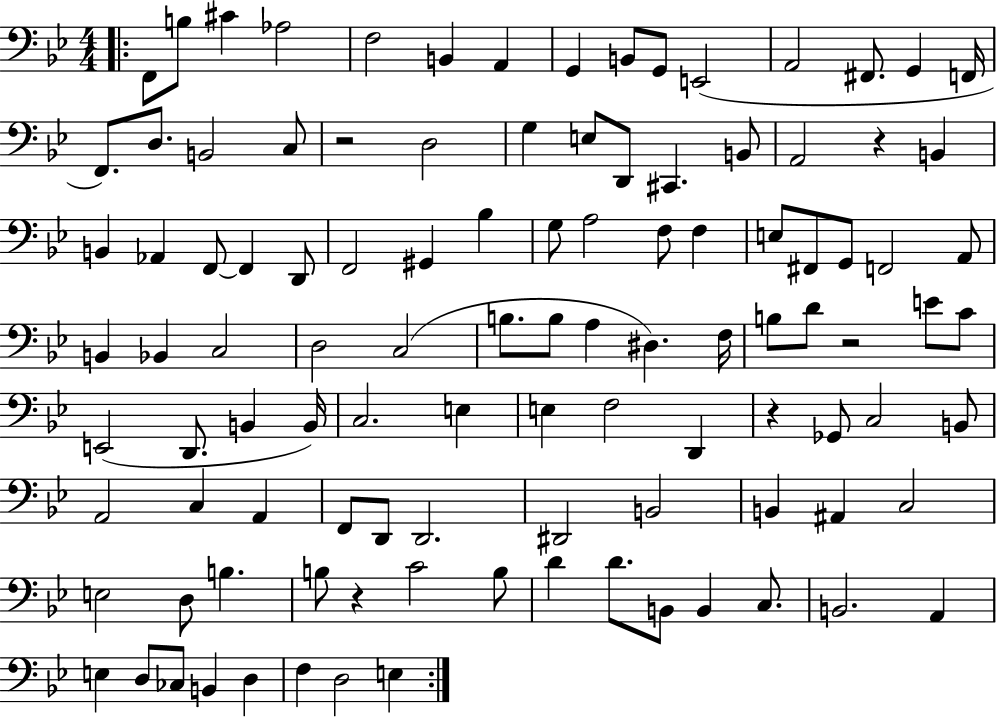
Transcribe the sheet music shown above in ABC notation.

X:1
T:
M:4/4
L:1/8
K:Bb clef=bass
|: F,, =B, ^C2 _A,4 | F,4 =B,,2 A,,2 | G,,2 =B,, G,, (=E,,4 | A,,4 ^F,,3/2 G,,2 =F,,/2 |
F,,3/2) D,3/2 =B,,4 C, | z4 D,4 | G,2 =E, D,, ^C,,3 =B,, | A,,4 z2 =B,,2 |
=B,,2 _A,,2 F,,- F,,2 D,, | F,,4 ^G,,2 B,2 | G, A,4 F, F,2 | =E, ^F,, G,, =F,,4 A,, |
=B,,2 _B,,2 C,4 | D,4 (C,4 | =B,3/2 =B, A,2 ^D,3) F,/2 | =B, D z4 =E C |
(=E,,4 D,,3/2 =B,,2 =B,,/2) | C,6 =E,2 | =E,2 F,4 D,,2 | z2 _G,, C,4 =B,, |
A,,4 C,2 A,,2 | F,, D,, D,,6 | ^D,,4 =B,,4 | =B,,2 ^A,,2 C,4 |
=E,4 D, =B,3 | =B, z2 C4 =B, | D2 D3/2 =B,, =B,,2 C,3/2 | =B,,6 A,,2 |
=E,2 D, _C, =B,,2 D,2 | F,2 D,4 =E,2 :|